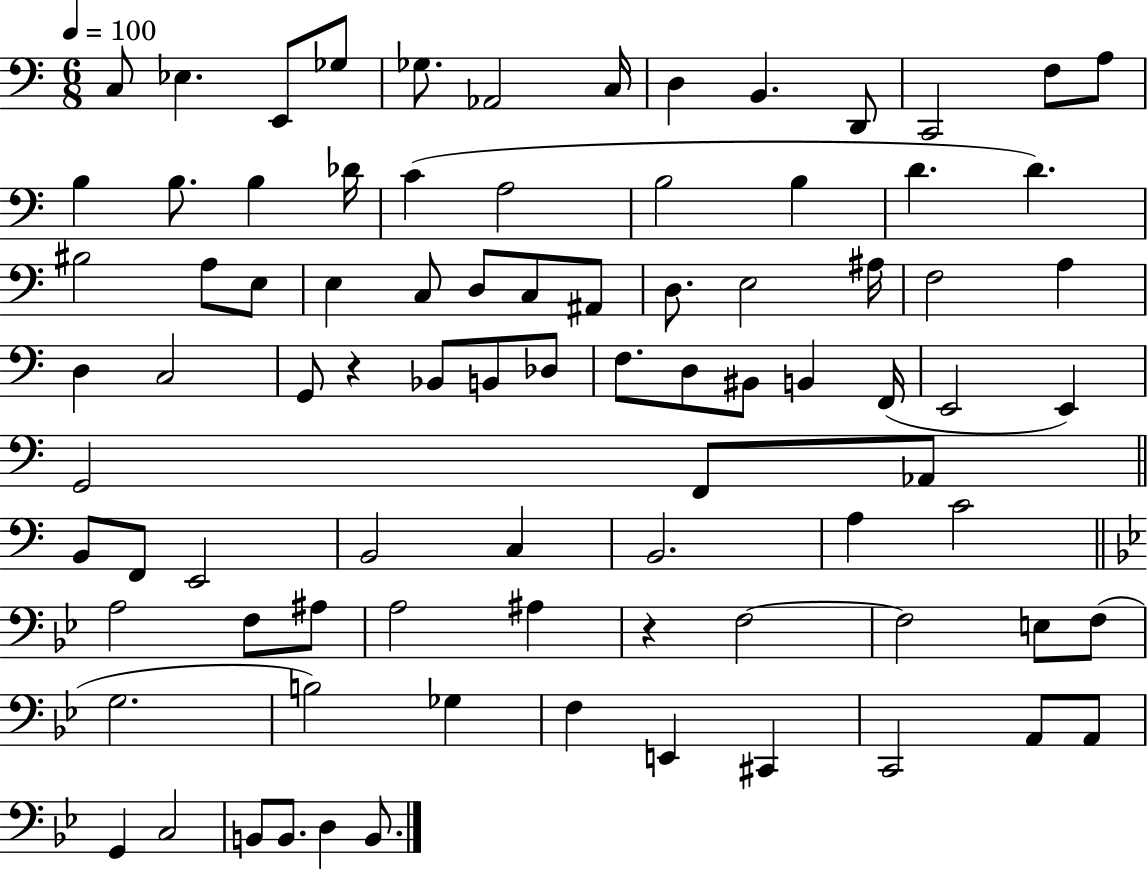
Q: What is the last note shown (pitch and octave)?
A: B2